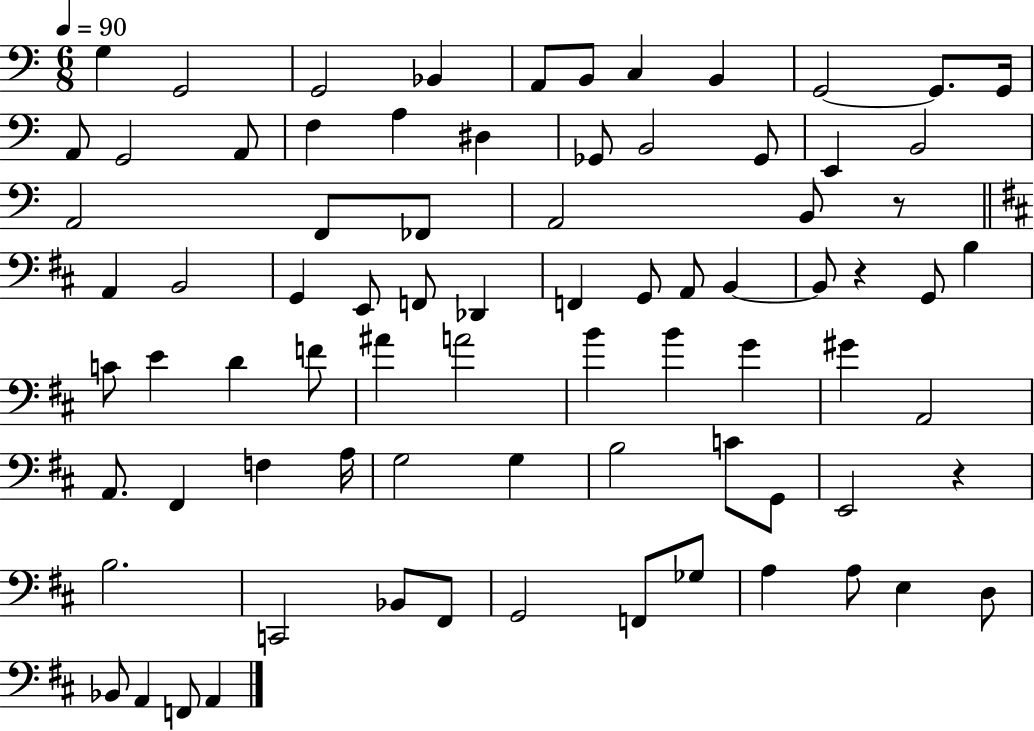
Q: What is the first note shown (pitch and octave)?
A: G3